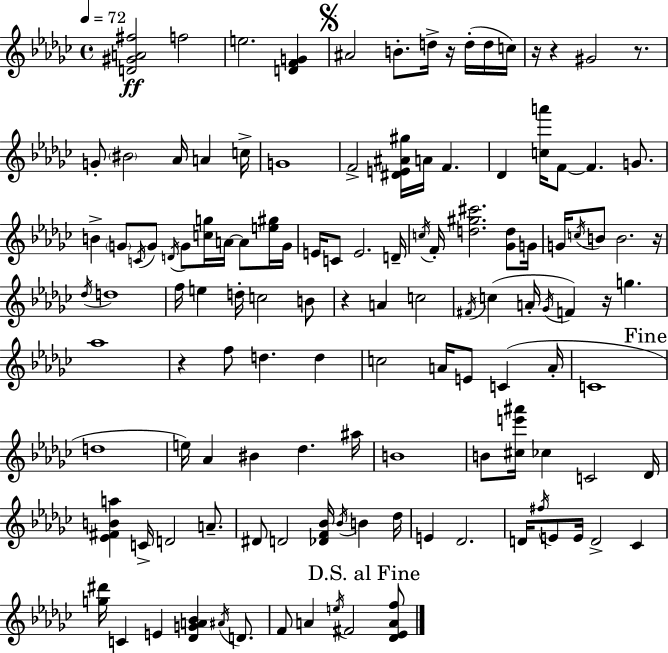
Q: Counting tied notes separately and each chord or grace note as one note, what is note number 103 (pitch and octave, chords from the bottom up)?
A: E4